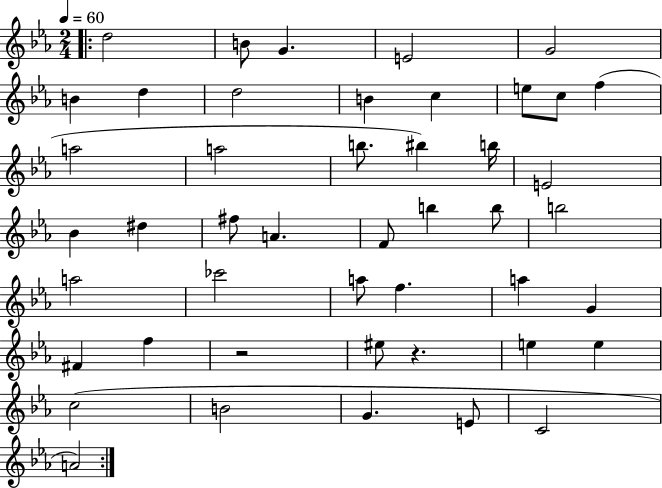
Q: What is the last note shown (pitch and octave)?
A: A4